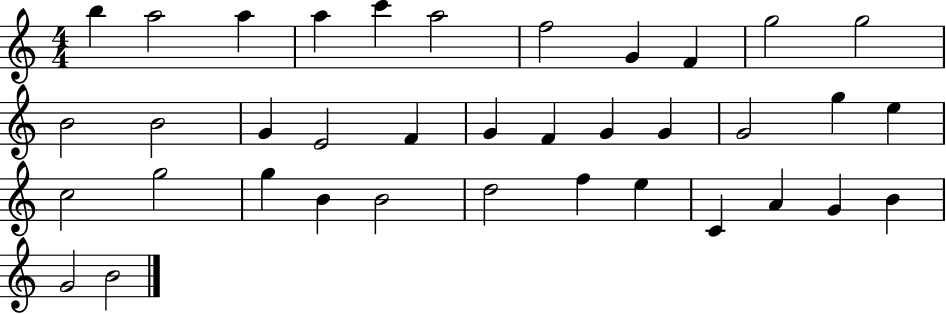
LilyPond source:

{
  \clef treble
  \numericTimeSignature
  \time 4/4
  \key c \major
  b''4 a''2 a''4 | a''4 c'''4 a''2 | f''2 g'4 f'4 | g''2 g''2 | \break b'2 b'2 | g'4 e'2 f'4 | g'4 f'4 g'4 g'4 | g'2 g''4 e''4 | \break c''2 g''2 | g''4 b'4 b'2 | d''2 f''4 e''4 | c'4 a'4 g'4 b'4 | \break g'2 b'2 | \bar "|."
}